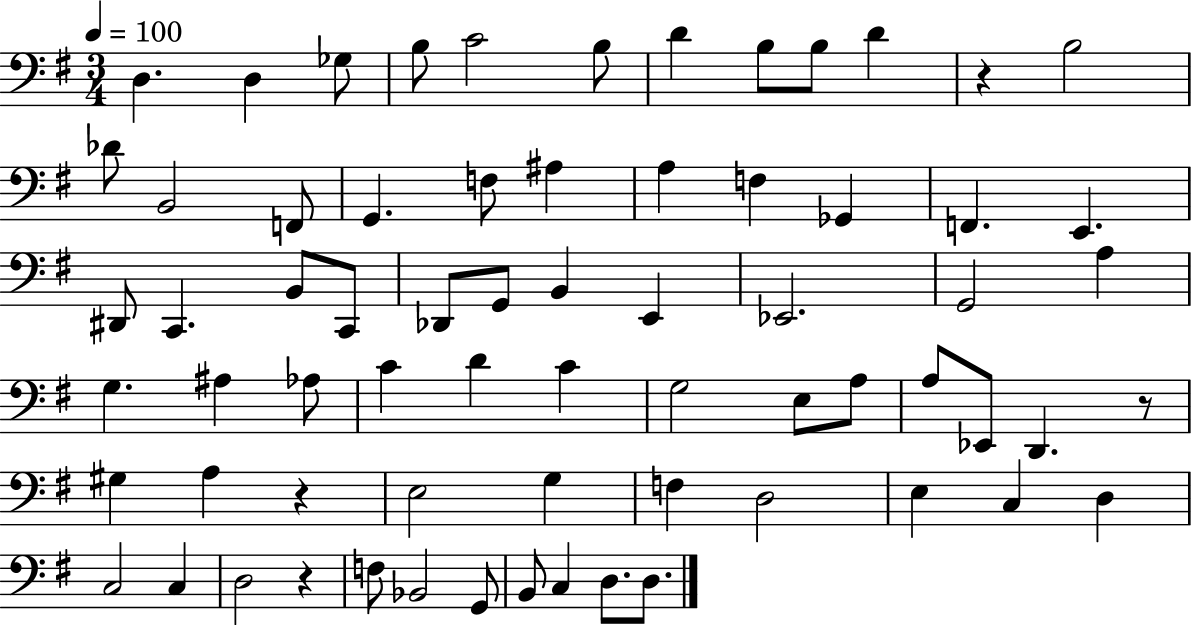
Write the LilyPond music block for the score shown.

{
  \clef bass
  \numericTimeSignature
  \time 3/4
  \key g \major
  \tempo 4 = 100
  d4. d4 ges8 | b8 c'2 b8 | d'4 b8 b8 d'4 | r4 b2 | \break des'8 b,2 f,8 | g,4. f8 ais4 | a4 f4 ges,4 | f,4. e,4. | \break dis,8 c,4. b,8 c,8 | des,8 g,8 b,4 e,4 | ees,2. | g,2 a4 | \break g4. ais4 aes8 | c'4 d'4 c'4 | g2 e8 a8 | a8 ees,8 d,4. r8 | \break gis4 a4 r4 | e2 g4 | f4 d2 | e4 c4 d4 | \break c2 c4 | d2 r4 | f8 bes,2 g,8 | b,8 c4 d8. d8. | \break \bar "|."
}